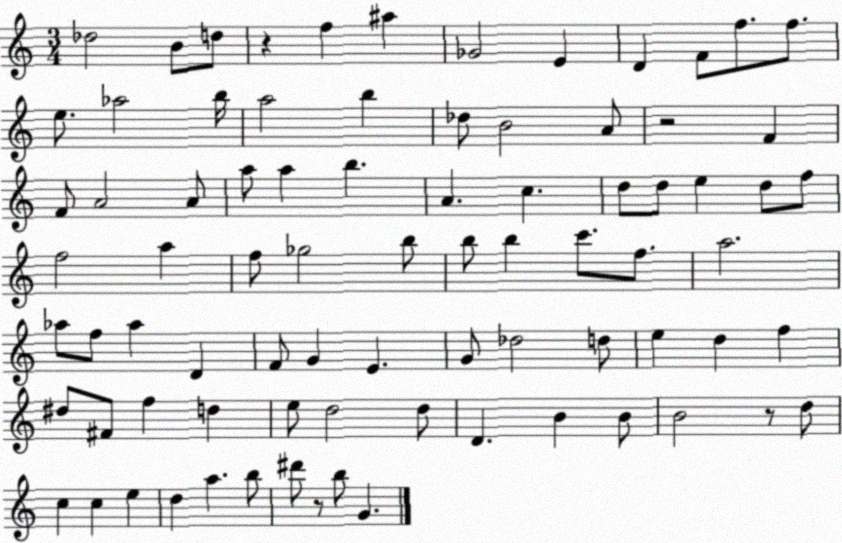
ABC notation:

X:1
T:
M:3/4
L:1/8
K:C
_d4 B =d | z2 f2 ^a2 | _G4 E2 | D2 F f3/2 f3/2 |
e3/2 _a4 b/2 | a4 b2 | _d B4 A | z4 F2 |
F A4 A | a a2 b3 | A3 c3 | d d e2 d f |
f4 a2 | f _g4 b | b b2 c'3/2 f3/2 | a6 |
_a f _a2 D2 | F G2 E3 | G _d4 =d | e2 d2 f2 |
^d ^F =f2 =d2 | e d4 d | D3 B2 B | B4 z d |
c2 c2 e2 | d2 a3 b | ^d' z b G3 |]